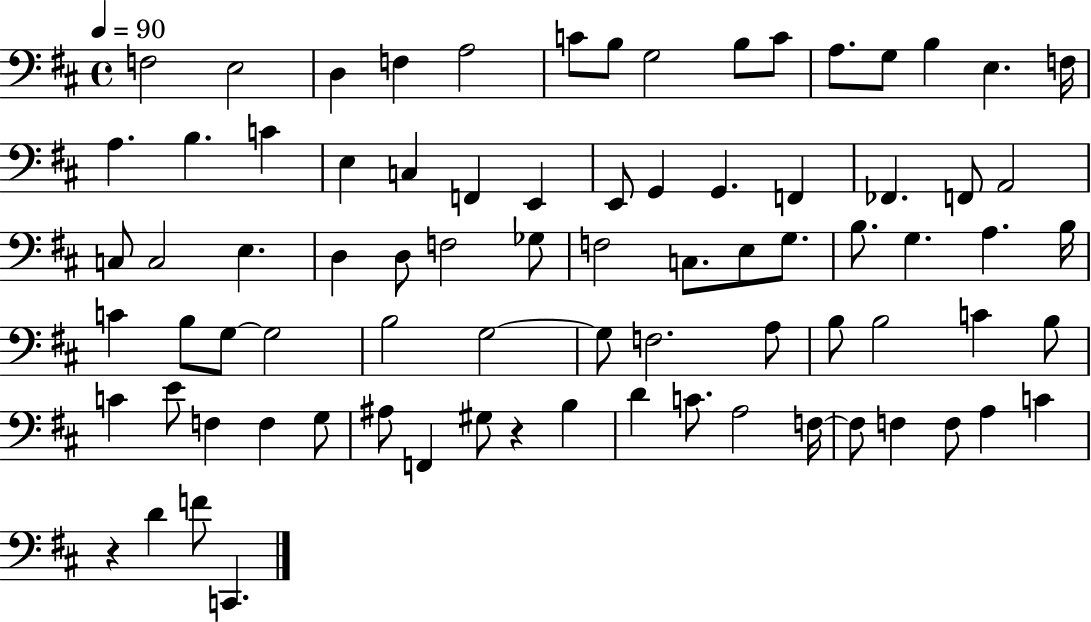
{
  \clef bass
  \time 4/4
  \defaultTimeSignature
  \key d \major
  \tempo 4 = 90
  f2 e2 | d4 f4 a2 | c'8 b8 g2 b8 c'8 | a8. g8 b4 e4. f16 | \break a4. b4. c'4 | e4 c4 f,4 e,4 | e,8 g,4 g,4. f,4 | fes,4. f,8 a,2 | \break c8 c2 e4. | d4 d8 f2 ges8 | f2 c8. e8 g8. | b8. g4. a4. b16 | \break c'4 b8 g8~ g2 | b2 g2~ | g8 f2. a8 | b8 b2 c'4 b8 | \break c'4 e'8 f4 f4 g8 | ais8 f,4 gis8 r4 b4 | d'4 c'8. a2 f16~ | f8 f4 f8 a4 c'4 | \break r4 d'4 f'8 c,4. | \bar "|."
}